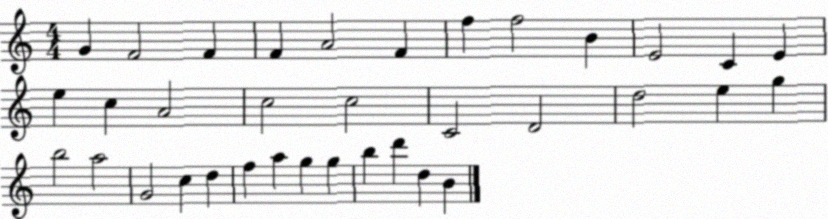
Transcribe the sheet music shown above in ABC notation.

X:1
T:
M:4/4
L:1/8
K:C
G2 F4 F2 | F2 A4 F2 | f2 f4 B2 | E4 C2 E2 |
e2 c2 A4 | c4 c4 | C4 D4 | d4 e2 g2 |
b4 a4 | G4 c2 d2 | f2 a2 g2 g2 | b2 d'2 d2 B2 |]